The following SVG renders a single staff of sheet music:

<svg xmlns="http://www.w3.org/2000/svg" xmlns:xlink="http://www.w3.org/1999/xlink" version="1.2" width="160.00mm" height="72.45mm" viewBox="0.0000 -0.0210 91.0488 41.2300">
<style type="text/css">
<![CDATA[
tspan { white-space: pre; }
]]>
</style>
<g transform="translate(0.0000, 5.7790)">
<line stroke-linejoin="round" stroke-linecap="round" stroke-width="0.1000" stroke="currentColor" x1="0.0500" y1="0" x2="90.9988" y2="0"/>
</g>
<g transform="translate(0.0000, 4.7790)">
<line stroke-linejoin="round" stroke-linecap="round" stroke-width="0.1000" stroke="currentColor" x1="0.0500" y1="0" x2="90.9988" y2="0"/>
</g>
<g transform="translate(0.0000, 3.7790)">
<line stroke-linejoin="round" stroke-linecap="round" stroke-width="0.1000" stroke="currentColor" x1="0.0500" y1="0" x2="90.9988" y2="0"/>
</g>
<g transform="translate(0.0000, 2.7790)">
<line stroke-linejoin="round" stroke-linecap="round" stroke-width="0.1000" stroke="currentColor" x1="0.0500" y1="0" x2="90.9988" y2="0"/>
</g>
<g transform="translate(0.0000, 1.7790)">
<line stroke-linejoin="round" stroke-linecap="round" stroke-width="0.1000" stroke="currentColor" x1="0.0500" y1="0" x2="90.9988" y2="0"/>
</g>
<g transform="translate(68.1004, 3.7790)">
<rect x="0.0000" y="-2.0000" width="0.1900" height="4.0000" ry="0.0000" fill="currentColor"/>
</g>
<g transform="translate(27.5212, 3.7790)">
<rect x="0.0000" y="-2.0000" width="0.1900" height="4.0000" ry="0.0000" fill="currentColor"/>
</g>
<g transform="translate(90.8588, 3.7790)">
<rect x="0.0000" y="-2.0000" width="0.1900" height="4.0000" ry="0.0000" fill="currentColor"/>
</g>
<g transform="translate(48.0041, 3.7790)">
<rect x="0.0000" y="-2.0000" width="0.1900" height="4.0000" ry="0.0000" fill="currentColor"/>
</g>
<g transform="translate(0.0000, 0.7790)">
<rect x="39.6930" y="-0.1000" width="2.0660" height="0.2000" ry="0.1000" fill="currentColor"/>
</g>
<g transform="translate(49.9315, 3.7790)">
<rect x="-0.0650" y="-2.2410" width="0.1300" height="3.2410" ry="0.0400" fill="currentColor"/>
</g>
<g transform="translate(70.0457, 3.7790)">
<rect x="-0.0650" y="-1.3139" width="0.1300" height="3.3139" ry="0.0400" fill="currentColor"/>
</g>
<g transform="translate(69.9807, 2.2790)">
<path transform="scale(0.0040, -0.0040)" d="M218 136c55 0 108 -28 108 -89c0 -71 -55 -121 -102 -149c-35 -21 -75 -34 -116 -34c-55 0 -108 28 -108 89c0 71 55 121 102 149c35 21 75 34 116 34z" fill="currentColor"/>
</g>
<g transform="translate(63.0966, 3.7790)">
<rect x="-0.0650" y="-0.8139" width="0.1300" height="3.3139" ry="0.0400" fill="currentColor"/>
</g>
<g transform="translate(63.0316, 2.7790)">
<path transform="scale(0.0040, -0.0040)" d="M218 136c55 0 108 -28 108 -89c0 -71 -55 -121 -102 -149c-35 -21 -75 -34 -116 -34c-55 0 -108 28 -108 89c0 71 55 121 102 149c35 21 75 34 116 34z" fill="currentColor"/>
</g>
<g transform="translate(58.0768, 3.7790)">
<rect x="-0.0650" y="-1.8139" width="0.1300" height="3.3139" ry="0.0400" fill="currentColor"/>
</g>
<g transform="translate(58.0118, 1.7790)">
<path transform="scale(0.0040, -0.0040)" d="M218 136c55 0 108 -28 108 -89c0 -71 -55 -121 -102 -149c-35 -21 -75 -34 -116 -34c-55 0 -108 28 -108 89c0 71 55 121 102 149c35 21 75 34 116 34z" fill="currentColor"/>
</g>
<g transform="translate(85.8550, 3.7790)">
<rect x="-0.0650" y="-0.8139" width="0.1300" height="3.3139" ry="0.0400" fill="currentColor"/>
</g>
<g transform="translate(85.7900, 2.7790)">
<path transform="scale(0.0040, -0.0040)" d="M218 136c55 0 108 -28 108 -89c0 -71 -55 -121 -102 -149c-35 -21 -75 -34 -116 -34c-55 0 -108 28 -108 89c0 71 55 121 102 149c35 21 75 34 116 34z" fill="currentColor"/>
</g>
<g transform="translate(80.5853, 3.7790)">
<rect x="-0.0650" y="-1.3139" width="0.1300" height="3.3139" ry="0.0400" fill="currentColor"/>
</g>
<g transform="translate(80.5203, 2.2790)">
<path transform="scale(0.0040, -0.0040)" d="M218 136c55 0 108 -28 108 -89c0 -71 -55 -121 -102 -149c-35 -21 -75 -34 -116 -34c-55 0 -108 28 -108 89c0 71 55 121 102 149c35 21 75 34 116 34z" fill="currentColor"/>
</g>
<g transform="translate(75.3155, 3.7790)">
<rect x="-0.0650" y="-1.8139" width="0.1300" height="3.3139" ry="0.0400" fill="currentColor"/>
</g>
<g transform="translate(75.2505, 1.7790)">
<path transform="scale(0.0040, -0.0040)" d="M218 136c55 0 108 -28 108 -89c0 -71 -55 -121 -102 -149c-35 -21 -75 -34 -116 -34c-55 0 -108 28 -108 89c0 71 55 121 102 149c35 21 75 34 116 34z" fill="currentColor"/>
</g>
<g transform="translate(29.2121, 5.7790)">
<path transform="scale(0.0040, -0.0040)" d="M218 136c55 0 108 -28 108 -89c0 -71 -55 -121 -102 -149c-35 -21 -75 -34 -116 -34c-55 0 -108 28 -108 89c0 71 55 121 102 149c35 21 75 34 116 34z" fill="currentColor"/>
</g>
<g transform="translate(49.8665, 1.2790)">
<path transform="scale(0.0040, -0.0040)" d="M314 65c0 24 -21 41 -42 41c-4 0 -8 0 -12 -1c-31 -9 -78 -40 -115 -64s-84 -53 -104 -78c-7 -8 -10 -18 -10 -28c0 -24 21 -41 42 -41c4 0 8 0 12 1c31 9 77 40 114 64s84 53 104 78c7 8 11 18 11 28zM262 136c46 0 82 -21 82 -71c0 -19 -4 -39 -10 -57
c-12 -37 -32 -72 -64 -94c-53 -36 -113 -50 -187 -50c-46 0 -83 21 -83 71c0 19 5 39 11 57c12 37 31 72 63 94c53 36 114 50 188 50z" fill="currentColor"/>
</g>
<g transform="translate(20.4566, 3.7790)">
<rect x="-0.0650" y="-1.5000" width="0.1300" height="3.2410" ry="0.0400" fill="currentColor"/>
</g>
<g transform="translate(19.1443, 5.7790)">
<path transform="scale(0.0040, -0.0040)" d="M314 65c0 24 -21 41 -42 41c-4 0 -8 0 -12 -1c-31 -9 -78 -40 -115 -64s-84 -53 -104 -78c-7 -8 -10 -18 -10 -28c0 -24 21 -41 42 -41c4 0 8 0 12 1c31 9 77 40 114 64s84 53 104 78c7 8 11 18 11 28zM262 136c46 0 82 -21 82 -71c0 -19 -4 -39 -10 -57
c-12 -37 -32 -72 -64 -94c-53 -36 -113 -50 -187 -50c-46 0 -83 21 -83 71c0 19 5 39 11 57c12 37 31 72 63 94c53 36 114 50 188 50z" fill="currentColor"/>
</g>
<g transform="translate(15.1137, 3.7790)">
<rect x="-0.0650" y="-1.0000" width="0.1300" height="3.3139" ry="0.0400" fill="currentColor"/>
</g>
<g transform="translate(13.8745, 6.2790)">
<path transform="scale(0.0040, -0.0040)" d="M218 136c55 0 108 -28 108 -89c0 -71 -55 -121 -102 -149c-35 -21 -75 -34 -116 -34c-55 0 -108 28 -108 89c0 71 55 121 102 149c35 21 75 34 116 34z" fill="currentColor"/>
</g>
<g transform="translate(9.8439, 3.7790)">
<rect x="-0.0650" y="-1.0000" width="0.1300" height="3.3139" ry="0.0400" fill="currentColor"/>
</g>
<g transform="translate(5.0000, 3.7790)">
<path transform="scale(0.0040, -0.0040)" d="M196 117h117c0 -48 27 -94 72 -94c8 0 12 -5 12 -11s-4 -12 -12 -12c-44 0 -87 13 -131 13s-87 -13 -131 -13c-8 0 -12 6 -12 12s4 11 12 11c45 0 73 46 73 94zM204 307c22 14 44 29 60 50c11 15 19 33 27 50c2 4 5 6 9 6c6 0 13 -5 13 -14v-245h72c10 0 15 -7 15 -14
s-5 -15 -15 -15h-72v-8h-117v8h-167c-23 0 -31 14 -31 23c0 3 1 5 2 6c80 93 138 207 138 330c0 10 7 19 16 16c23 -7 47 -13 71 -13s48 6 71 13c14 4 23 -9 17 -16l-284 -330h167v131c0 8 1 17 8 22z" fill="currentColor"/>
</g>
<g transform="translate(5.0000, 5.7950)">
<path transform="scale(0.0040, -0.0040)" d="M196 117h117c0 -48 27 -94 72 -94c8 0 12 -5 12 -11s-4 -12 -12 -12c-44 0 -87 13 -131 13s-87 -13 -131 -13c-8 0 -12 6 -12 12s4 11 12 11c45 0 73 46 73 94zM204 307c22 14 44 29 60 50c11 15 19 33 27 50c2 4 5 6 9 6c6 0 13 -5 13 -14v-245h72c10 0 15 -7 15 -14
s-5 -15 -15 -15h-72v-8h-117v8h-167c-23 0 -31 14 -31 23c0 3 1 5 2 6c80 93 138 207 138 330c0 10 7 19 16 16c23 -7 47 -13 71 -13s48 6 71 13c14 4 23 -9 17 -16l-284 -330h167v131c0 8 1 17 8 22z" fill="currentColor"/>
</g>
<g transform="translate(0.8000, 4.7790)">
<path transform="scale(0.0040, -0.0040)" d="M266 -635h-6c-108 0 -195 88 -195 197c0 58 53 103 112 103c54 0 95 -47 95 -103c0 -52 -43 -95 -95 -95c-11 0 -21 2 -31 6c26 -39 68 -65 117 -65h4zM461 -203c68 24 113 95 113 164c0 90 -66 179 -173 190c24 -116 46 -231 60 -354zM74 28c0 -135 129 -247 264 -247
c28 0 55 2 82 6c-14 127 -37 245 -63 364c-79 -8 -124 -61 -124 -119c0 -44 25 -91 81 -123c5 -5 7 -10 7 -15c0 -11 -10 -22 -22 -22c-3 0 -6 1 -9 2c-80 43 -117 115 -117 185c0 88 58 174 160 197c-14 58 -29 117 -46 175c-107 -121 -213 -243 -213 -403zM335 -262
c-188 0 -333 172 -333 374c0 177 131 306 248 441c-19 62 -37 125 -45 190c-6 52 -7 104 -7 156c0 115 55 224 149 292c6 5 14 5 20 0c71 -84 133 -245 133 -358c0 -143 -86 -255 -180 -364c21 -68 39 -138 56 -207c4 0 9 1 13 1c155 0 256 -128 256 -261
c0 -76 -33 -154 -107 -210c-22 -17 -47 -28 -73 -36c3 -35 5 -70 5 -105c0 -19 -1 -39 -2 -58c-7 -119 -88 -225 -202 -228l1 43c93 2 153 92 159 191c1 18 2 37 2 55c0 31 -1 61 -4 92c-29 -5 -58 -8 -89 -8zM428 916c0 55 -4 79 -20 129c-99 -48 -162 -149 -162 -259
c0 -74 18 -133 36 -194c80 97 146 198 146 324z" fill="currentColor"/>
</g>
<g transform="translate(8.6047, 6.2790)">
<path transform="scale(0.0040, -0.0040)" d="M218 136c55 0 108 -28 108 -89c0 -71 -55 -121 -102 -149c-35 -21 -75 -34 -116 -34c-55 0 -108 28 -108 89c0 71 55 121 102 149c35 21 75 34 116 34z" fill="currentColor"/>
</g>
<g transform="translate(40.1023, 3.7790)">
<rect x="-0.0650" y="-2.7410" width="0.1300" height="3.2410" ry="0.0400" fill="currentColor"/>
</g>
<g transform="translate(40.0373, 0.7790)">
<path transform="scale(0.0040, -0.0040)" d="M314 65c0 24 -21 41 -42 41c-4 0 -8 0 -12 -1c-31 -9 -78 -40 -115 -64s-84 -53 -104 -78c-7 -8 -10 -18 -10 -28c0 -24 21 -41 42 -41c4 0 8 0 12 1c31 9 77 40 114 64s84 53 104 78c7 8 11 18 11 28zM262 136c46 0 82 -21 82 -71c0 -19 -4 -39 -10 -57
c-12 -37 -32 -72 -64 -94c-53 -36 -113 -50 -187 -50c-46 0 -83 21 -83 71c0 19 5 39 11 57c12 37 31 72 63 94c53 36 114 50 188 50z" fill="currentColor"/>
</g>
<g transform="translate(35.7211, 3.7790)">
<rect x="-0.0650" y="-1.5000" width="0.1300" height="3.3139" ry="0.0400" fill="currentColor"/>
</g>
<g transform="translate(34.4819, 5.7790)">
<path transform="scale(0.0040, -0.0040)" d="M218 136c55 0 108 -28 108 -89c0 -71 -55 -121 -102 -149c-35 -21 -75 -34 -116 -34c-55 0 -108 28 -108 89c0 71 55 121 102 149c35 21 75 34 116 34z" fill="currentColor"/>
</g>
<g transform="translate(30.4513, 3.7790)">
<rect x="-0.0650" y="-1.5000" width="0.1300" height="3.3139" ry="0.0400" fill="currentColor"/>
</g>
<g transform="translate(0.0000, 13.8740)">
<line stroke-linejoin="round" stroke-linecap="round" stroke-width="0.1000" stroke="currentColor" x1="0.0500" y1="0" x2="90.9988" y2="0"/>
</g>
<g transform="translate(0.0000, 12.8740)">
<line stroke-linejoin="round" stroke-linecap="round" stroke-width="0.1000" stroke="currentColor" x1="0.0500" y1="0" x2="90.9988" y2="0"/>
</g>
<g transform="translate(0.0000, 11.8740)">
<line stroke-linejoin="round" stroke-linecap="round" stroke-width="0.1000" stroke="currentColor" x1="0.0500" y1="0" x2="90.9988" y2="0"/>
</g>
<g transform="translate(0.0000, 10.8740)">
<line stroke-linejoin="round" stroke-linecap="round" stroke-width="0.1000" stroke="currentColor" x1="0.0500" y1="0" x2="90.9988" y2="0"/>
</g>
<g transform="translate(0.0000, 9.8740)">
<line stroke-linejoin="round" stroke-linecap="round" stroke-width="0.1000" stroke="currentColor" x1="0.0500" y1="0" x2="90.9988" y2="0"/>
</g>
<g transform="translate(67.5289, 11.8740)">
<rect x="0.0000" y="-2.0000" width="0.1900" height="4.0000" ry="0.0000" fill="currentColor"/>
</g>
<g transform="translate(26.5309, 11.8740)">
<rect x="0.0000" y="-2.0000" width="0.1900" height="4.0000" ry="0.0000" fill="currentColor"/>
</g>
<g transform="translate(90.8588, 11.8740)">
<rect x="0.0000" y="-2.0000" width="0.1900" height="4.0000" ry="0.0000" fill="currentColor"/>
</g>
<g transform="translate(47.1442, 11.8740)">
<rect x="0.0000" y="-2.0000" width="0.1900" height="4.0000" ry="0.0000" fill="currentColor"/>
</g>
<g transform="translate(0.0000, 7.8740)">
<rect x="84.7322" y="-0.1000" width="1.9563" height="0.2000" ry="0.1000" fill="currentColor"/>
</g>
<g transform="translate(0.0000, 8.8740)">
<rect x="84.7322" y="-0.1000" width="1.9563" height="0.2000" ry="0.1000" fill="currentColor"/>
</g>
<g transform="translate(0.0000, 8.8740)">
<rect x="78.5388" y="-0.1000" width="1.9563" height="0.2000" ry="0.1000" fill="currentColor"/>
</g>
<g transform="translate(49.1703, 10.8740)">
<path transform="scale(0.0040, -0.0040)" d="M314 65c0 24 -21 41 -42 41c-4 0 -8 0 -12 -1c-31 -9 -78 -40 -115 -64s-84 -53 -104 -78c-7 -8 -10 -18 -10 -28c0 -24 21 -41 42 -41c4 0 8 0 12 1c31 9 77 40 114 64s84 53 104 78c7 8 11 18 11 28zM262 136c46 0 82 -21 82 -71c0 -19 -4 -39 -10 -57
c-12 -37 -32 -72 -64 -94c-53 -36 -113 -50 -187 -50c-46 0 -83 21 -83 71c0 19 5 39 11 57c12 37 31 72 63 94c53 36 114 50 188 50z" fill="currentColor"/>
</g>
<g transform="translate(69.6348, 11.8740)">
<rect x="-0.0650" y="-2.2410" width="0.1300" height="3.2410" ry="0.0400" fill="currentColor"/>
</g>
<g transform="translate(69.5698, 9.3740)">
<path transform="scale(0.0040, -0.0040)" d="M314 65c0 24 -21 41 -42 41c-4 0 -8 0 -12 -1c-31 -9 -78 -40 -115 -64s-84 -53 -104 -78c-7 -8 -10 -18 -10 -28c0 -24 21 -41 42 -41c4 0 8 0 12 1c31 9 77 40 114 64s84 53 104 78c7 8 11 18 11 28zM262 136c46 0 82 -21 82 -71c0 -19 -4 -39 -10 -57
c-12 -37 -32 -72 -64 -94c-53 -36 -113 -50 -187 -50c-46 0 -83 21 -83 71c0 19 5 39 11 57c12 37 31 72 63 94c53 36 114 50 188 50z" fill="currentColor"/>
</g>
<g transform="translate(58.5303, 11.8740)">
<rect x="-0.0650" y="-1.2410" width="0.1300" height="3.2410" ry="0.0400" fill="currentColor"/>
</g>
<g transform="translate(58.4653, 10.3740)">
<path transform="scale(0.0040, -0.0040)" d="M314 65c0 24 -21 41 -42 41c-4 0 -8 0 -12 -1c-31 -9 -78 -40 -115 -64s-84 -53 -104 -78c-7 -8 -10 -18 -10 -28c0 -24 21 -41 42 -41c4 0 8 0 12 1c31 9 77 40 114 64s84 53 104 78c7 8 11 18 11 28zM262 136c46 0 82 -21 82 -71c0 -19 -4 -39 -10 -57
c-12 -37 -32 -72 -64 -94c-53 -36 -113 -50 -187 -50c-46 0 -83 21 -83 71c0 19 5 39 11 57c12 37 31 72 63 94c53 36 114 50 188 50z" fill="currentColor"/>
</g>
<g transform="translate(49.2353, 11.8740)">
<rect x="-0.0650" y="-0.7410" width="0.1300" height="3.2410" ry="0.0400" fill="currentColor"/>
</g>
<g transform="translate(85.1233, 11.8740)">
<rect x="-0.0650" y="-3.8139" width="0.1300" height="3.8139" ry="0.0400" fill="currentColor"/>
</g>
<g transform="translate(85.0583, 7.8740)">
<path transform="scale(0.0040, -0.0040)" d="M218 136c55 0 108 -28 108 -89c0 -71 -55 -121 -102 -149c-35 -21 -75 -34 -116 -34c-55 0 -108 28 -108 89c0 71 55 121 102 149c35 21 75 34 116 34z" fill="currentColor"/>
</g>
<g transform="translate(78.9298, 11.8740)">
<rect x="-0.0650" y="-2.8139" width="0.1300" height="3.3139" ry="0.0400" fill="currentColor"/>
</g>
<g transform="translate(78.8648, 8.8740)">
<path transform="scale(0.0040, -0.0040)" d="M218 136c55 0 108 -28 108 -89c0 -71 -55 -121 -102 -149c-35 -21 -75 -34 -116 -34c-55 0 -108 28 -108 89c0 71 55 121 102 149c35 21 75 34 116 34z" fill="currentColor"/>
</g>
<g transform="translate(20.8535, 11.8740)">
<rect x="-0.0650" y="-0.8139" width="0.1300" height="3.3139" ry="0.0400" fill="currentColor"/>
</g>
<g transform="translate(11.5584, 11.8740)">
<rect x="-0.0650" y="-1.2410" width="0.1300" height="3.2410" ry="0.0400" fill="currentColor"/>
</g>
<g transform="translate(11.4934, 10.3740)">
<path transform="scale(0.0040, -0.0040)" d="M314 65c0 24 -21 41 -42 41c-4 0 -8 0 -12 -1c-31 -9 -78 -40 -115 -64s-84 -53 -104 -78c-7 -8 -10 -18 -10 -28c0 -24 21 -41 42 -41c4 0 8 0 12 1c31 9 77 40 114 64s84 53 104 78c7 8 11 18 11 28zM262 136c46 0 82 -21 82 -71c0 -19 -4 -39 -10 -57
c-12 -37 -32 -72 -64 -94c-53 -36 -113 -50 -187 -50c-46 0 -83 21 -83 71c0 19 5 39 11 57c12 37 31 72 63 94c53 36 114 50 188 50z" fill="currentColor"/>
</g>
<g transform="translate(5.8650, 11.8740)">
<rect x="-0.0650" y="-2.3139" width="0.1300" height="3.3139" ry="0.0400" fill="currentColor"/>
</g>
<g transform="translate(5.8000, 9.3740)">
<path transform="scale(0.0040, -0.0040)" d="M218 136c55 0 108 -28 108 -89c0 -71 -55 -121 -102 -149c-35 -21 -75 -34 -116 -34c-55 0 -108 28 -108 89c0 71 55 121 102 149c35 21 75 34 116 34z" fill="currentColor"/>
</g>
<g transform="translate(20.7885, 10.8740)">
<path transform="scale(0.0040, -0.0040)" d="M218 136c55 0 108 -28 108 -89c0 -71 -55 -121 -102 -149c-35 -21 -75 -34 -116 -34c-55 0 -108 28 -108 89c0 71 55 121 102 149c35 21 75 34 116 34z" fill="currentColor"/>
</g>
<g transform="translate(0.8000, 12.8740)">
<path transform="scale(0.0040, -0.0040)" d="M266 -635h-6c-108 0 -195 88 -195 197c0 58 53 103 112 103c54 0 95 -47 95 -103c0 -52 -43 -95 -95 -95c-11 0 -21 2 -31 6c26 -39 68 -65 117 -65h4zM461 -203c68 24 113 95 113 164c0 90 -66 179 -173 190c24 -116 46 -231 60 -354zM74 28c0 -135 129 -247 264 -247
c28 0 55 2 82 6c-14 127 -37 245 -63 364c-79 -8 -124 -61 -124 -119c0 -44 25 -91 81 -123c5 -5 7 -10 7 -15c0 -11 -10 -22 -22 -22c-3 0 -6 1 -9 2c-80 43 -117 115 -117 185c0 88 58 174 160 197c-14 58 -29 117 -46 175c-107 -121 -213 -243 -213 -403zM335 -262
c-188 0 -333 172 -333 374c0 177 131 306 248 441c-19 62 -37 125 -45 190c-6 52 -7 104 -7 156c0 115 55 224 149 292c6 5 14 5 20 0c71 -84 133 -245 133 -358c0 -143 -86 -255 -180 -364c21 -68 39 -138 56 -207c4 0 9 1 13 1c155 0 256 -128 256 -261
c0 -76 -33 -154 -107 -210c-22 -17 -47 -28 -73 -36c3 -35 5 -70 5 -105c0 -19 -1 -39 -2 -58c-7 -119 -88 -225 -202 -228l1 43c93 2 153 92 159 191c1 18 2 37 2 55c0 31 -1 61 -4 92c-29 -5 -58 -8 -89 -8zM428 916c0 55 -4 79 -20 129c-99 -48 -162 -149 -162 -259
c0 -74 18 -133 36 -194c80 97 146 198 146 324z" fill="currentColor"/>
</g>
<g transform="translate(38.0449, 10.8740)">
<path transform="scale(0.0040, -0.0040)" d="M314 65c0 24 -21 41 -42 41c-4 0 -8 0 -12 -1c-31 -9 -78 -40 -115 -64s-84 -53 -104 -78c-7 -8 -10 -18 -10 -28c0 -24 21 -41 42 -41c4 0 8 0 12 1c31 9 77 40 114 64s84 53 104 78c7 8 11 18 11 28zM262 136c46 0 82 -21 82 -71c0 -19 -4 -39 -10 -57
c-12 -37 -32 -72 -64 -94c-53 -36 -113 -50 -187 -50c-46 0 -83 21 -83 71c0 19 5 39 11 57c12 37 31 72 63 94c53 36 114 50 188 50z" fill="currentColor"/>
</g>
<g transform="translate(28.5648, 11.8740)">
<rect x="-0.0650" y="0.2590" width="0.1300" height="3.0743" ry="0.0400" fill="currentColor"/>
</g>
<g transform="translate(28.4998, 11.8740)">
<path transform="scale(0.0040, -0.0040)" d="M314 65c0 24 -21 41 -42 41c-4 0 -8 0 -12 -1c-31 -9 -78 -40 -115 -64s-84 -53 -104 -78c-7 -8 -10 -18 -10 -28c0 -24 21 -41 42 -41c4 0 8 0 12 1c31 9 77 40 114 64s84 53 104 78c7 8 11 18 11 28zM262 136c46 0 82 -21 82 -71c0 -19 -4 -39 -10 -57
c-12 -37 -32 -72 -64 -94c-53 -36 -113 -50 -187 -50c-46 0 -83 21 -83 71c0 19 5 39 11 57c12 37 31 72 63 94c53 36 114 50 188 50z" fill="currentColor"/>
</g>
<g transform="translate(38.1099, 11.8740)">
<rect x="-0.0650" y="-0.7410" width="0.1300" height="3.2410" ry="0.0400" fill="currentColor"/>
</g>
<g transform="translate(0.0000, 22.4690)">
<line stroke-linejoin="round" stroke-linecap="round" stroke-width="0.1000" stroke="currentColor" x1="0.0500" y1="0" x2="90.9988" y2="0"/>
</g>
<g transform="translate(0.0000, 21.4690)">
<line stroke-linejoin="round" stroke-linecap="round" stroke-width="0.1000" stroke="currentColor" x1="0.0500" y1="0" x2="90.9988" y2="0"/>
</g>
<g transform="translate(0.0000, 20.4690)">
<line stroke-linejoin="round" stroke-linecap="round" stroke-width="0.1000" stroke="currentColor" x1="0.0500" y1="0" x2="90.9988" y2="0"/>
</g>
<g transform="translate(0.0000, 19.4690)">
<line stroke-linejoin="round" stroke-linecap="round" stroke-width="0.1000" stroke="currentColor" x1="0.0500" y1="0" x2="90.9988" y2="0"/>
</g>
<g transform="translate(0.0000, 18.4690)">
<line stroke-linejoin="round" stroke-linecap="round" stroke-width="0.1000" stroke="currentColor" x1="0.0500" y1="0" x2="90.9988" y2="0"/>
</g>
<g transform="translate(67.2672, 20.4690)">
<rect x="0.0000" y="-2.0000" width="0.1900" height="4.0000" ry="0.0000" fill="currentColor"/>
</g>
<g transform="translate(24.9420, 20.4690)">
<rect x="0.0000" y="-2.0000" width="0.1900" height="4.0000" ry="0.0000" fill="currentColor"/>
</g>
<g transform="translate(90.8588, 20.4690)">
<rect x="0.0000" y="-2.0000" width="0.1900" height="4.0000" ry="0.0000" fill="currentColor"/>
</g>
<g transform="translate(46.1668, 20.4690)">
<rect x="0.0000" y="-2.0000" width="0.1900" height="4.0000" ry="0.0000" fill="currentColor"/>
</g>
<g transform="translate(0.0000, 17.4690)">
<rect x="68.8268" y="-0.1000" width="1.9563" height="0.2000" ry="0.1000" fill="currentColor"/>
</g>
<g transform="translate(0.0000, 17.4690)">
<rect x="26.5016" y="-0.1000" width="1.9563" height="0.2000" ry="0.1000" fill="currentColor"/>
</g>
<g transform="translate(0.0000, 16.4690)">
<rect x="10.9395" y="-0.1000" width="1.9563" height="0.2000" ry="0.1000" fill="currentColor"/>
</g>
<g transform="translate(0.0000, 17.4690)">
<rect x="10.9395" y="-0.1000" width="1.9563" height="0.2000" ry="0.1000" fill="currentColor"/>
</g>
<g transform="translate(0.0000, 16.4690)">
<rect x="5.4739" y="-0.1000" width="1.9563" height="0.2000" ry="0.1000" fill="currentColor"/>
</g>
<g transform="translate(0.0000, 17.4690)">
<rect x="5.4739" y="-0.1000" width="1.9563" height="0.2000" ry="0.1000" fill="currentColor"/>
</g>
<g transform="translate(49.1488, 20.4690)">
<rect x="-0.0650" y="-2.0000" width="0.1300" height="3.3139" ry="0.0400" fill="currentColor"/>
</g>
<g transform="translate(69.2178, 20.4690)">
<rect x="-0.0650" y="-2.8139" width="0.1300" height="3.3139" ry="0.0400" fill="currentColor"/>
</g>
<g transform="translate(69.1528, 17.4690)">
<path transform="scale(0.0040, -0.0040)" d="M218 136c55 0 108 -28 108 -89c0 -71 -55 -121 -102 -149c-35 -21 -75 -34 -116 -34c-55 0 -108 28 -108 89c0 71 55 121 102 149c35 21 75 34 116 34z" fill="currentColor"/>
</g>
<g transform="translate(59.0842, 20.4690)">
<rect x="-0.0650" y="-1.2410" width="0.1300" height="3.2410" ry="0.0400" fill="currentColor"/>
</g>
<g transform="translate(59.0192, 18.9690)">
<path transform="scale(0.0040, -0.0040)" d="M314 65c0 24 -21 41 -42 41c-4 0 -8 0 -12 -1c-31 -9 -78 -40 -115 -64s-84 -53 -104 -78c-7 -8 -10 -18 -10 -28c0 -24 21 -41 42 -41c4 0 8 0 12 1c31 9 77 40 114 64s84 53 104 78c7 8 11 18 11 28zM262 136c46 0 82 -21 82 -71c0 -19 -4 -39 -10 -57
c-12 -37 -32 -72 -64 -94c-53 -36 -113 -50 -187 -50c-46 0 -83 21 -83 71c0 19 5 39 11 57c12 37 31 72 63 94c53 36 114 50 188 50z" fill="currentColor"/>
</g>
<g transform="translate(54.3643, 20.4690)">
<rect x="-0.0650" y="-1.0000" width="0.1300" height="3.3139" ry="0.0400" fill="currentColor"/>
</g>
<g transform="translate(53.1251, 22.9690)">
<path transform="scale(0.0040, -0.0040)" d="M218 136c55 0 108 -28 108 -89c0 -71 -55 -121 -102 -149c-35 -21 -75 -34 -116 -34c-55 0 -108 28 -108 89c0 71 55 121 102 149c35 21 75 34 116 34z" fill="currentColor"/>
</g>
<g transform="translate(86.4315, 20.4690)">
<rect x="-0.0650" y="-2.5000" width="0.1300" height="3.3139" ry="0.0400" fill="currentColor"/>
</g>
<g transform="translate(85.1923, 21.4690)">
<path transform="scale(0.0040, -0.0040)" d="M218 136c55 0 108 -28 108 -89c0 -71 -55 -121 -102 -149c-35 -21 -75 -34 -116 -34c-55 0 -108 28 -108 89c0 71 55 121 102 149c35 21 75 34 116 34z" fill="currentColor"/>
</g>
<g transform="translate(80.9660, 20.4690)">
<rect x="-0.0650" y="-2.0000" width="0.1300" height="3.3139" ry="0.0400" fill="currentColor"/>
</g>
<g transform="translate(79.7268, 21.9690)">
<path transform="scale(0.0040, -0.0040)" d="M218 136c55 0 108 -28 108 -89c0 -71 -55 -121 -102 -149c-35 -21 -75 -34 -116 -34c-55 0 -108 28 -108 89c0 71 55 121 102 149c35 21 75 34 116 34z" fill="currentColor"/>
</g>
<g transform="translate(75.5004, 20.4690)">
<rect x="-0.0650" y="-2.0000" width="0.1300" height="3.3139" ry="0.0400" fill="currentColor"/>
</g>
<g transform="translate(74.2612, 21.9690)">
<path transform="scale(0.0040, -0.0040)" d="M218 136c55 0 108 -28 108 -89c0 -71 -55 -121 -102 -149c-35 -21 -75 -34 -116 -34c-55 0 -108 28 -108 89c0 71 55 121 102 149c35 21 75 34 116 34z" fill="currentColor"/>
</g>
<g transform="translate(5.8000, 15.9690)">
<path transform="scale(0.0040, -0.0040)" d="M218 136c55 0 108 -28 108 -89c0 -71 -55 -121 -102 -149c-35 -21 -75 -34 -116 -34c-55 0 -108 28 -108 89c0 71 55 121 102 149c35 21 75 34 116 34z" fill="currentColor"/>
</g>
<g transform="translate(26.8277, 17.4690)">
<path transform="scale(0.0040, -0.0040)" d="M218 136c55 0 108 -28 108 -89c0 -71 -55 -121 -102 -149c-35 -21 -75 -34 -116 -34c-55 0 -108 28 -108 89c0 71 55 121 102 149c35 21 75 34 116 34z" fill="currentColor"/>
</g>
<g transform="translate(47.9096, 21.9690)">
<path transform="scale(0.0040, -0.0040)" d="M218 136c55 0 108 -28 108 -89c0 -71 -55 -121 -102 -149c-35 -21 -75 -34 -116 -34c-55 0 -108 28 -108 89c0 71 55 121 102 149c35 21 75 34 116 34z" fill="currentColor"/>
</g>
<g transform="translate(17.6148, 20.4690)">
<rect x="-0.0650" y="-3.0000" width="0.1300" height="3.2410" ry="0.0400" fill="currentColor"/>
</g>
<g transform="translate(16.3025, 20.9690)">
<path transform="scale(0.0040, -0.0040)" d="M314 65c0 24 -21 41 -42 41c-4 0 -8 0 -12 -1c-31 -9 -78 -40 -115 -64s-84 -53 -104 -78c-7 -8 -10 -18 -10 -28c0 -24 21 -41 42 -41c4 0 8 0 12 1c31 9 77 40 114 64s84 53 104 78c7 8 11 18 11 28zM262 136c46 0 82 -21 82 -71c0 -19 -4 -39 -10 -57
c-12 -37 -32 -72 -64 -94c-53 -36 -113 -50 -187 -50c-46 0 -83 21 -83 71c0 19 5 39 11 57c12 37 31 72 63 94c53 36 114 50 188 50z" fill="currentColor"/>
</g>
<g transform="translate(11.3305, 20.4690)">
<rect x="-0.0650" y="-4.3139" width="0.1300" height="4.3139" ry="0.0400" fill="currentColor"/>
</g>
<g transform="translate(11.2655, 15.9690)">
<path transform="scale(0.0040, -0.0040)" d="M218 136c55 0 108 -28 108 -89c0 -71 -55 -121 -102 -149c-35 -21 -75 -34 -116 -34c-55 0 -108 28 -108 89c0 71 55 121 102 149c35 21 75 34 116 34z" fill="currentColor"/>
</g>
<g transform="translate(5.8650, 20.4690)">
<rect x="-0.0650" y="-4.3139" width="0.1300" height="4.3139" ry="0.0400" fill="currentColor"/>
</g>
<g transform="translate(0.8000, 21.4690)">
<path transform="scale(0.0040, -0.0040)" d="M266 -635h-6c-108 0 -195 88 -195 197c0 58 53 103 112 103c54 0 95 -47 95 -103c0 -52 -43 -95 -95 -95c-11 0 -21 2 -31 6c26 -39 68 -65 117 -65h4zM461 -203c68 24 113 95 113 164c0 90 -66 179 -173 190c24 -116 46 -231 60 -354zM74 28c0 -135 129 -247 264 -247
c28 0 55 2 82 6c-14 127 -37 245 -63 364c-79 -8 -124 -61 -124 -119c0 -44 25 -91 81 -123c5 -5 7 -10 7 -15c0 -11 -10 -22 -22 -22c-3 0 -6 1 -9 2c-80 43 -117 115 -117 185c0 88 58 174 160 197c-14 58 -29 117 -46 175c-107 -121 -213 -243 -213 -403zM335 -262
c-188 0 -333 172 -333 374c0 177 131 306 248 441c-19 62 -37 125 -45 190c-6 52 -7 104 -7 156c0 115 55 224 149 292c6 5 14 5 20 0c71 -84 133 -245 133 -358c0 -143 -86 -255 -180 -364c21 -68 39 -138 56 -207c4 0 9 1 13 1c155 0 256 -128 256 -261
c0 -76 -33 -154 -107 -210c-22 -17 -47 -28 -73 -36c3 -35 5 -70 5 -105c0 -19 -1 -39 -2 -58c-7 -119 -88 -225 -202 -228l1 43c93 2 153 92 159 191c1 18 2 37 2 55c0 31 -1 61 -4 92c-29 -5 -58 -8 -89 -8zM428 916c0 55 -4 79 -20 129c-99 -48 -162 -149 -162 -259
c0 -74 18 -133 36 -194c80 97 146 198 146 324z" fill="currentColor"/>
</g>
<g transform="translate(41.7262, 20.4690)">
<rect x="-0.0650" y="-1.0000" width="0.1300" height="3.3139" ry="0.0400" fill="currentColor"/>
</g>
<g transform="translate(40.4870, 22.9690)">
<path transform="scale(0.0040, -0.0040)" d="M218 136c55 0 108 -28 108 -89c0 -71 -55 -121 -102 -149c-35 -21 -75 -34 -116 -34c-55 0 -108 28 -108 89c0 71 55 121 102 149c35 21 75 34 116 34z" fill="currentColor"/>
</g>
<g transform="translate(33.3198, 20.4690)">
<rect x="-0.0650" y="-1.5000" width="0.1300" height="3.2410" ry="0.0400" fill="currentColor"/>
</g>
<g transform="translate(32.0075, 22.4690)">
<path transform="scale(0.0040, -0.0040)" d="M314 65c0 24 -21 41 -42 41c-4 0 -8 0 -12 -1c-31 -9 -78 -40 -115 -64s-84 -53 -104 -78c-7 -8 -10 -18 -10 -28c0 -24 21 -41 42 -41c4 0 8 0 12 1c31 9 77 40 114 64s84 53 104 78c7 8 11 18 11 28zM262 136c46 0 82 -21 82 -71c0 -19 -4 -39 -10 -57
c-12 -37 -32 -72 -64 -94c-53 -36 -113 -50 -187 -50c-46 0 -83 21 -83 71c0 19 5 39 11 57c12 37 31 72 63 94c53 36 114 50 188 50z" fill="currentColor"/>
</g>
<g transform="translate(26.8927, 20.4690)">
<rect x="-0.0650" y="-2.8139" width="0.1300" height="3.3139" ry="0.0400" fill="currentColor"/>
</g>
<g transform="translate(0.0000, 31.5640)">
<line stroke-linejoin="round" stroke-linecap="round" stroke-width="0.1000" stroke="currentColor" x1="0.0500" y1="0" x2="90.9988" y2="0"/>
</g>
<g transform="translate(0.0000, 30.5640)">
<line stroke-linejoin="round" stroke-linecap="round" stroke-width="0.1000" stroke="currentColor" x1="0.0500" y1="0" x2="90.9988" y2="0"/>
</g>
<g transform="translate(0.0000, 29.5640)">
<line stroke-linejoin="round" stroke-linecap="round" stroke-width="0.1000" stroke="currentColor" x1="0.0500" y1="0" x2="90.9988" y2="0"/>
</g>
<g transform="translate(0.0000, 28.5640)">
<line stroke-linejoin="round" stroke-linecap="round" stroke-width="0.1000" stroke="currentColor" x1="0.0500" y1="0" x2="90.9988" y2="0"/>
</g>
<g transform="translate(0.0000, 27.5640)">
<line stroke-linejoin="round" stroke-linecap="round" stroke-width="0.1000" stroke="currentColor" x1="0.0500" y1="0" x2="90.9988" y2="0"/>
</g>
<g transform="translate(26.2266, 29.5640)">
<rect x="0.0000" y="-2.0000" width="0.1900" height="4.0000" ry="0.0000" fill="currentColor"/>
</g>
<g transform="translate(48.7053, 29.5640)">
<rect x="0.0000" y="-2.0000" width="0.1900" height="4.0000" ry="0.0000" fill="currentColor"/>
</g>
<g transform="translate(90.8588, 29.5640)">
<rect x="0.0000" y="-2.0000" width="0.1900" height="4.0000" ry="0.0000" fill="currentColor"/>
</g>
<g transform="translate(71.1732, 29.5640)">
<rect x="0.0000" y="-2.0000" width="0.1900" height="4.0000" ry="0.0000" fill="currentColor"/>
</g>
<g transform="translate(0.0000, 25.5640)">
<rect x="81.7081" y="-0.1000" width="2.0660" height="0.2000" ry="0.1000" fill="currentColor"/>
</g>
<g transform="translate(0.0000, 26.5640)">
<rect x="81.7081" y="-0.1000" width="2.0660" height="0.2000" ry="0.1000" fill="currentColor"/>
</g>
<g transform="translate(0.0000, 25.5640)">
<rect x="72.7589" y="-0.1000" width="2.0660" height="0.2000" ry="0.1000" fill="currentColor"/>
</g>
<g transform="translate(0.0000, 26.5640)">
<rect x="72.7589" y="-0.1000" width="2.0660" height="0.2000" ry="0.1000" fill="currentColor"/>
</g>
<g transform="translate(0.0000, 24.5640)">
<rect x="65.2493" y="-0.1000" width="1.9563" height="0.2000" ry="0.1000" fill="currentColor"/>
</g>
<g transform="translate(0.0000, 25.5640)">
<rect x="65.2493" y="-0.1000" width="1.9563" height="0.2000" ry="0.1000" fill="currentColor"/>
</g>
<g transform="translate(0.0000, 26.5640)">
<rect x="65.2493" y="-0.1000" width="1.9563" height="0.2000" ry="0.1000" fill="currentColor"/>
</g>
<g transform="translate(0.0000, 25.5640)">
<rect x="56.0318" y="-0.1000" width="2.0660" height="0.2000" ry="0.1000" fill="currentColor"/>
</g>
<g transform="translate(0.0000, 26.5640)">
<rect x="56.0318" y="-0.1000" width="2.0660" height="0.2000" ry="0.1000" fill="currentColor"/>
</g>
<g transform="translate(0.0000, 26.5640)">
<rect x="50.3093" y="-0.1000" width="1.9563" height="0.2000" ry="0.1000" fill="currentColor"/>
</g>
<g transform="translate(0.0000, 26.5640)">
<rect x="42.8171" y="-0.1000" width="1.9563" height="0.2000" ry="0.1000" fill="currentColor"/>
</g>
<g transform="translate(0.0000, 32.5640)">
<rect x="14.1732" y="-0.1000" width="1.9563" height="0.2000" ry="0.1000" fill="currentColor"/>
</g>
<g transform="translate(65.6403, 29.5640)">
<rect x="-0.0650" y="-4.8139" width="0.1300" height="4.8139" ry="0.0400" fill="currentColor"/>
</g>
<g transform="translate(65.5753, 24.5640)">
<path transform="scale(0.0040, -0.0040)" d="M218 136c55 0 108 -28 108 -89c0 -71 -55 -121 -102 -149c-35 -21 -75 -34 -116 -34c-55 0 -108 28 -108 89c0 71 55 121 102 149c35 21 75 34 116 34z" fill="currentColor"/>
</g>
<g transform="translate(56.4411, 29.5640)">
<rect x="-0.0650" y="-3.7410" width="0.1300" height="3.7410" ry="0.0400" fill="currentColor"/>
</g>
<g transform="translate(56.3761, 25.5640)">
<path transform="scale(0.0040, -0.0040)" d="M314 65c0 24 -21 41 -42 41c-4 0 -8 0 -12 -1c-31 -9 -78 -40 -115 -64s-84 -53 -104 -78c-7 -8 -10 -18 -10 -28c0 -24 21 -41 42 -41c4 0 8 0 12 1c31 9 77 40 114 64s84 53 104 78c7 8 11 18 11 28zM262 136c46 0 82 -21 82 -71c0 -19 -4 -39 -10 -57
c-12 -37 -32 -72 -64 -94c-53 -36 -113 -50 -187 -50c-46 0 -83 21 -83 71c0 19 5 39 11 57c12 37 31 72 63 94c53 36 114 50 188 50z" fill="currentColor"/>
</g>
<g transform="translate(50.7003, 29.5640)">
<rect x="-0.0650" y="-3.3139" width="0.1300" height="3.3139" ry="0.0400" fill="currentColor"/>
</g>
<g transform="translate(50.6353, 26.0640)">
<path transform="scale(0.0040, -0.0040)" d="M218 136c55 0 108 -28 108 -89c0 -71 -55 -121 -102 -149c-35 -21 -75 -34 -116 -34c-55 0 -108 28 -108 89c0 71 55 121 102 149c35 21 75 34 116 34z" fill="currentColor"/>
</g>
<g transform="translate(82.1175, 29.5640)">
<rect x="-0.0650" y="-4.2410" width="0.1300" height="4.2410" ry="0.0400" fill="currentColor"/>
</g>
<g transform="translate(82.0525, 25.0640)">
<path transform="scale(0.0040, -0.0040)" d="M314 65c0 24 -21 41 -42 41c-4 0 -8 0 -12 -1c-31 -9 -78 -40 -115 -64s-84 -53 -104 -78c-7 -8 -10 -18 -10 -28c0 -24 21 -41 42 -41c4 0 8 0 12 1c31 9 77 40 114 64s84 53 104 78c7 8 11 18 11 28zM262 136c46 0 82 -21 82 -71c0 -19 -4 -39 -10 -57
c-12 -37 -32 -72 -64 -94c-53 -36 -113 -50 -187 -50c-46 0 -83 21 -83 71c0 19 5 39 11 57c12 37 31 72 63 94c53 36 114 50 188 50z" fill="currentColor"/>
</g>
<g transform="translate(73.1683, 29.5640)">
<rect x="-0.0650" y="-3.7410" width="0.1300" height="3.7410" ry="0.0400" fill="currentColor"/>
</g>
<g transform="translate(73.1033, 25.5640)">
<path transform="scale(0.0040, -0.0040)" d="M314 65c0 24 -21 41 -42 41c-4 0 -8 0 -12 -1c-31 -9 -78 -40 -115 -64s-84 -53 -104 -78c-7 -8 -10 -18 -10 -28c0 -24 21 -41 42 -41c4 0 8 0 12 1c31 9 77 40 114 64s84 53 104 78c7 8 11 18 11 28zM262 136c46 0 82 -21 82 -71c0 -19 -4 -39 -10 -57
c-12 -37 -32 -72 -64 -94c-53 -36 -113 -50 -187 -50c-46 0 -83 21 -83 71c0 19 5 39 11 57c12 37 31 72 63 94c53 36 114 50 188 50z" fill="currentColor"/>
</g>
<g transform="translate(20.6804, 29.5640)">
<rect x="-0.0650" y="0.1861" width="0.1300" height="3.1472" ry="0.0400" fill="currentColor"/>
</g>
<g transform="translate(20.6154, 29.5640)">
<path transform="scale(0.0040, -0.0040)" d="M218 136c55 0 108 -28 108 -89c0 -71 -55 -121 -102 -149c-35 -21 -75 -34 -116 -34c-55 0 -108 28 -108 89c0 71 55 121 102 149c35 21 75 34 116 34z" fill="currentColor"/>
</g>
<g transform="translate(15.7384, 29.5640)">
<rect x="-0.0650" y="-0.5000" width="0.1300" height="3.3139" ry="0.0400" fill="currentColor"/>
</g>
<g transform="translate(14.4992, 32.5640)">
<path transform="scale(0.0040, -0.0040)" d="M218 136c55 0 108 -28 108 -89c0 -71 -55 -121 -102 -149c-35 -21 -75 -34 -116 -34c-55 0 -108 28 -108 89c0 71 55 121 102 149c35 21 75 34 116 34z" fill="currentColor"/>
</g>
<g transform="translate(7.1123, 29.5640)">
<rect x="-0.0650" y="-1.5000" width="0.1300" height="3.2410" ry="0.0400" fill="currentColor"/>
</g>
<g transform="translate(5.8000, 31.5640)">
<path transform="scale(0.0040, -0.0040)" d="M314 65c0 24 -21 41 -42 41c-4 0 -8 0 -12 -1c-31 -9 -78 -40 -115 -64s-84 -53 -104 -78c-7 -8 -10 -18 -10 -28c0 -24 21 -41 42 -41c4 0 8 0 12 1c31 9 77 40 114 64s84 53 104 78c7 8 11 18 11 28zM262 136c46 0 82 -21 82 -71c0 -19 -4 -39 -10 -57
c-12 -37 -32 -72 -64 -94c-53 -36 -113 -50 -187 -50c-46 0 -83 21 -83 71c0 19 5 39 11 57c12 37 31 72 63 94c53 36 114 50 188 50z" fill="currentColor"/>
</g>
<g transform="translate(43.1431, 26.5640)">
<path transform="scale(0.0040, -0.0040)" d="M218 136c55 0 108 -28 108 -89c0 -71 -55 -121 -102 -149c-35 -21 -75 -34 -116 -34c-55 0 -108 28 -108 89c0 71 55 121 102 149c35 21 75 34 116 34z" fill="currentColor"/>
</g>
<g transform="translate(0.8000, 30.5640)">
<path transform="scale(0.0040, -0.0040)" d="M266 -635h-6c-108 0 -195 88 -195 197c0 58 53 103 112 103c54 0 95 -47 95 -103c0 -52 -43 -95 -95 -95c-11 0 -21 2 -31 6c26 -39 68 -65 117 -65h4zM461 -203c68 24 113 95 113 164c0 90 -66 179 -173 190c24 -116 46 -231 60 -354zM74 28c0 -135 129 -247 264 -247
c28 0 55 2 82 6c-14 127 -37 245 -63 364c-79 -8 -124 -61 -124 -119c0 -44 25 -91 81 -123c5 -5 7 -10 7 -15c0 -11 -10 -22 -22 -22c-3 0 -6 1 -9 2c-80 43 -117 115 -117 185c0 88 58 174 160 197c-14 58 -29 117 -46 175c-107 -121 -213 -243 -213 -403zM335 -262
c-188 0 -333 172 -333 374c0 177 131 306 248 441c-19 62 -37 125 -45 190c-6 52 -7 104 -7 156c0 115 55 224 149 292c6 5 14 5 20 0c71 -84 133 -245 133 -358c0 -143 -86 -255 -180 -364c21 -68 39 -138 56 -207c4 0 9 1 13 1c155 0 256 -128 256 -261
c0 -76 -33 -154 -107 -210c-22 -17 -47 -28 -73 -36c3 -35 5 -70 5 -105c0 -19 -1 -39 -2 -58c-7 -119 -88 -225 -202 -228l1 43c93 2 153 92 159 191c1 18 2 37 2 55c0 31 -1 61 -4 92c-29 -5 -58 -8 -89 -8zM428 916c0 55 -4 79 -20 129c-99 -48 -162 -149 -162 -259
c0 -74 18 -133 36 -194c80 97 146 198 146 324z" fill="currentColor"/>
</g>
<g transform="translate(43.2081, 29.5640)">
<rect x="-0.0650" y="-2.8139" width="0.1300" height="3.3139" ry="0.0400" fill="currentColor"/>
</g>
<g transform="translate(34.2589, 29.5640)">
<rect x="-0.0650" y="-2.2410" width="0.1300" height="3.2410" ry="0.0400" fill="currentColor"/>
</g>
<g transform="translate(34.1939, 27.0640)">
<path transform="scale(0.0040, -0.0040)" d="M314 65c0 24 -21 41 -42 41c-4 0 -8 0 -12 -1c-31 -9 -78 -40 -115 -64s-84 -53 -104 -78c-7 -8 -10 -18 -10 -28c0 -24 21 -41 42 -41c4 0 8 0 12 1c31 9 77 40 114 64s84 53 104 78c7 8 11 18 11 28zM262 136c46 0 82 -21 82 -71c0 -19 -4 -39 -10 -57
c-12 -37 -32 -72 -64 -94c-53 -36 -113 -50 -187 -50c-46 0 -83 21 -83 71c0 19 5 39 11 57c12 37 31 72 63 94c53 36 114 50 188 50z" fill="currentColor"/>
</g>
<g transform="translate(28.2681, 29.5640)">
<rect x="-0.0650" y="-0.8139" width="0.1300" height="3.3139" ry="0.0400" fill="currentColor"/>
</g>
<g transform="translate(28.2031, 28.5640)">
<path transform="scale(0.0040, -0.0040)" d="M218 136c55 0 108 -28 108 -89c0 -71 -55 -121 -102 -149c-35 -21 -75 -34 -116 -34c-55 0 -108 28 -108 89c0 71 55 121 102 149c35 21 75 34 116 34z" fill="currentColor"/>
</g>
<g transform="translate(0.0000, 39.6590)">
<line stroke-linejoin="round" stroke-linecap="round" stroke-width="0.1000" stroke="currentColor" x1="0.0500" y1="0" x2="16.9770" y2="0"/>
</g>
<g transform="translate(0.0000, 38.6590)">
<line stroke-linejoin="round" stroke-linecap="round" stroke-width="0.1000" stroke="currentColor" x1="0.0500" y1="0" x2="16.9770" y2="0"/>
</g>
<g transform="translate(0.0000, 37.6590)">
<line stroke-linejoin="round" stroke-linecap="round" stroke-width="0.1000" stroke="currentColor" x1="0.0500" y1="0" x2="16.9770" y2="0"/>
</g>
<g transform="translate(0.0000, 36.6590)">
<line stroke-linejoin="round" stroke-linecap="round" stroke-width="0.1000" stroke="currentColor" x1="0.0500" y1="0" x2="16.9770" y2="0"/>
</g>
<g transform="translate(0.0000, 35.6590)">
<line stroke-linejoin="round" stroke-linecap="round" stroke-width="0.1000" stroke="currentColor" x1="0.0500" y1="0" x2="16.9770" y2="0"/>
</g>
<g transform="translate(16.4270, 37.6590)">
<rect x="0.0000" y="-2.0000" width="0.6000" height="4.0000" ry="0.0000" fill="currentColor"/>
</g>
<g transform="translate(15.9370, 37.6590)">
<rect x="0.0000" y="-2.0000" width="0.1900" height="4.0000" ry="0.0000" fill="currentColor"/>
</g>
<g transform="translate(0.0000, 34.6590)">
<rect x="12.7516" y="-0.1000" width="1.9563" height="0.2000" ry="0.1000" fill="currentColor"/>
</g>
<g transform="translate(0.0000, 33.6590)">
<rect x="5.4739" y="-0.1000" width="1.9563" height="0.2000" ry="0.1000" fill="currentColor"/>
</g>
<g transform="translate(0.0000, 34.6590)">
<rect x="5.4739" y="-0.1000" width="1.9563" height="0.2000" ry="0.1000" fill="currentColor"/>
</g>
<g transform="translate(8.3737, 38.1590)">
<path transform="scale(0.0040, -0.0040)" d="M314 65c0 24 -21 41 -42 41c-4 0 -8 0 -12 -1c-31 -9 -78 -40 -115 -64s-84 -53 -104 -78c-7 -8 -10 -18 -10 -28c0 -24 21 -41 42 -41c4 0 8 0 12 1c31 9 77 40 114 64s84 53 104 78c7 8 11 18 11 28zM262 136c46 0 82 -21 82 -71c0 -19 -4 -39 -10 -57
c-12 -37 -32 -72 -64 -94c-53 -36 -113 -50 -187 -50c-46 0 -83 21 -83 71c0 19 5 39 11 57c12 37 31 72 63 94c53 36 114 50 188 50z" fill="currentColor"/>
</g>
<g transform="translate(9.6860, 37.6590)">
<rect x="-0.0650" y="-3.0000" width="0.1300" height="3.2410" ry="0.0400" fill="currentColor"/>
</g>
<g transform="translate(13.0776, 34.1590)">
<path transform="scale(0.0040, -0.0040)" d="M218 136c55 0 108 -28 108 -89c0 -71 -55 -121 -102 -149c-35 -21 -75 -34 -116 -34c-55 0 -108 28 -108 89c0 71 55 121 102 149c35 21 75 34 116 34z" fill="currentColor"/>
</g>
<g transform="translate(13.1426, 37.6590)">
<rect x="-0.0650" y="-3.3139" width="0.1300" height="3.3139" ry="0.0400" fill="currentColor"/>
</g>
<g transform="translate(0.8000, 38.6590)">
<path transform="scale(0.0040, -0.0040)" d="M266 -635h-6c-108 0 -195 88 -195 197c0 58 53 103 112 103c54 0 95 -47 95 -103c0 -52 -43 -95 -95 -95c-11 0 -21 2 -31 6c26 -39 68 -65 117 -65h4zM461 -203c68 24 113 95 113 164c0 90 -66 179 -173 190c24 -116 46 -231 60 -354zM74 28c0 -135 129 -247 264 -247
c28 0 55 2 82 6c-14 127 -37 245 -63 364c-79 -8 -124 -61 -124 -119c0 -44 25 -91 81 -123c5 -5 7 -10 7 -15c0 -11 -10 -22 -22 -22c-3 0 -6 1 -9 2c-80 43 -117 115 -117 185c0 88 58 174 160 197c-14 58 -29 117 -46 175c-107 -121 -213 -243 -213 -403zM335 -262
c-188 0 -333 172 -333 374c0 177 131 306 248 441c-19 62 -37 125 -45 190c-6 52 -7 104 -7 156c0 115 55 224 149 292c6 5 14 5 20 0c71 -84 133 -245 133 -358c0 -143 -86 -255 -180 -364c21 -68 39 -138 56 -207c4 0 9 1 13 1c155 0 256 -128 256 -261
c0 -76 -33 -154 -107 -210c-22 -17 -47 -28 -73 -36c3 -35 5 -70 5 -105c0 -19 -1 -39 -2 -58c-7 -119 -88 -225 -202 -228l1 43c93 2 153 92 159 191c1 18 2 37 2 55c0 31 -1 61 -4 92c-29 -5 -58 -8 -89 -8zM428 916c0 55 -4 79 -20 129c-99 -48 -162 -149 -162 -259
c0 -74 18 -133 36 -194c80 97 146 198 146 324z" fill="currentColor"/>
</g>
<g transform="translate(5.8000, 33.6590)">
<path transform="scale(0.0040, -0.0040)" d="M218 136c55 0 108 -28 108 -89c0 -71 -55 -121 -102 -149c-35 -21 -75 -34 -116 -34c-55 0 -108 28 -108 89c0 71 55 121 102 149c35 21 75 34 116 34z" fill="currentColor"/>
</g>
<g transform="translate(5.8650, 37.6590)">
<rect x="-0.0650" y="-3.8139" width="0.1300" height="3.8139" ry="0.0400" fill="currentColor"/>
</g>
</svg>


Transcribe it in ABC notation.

X:1
T:
M:4/4
L:1/8
K:C
D2 D2 E4 | E2 E2 a4 | g4 f2 d2 | e2 f2 e2 d2 |
g2 e4 d2 | B4 d4 | d4 e4 | g4 a2 c'2 |
d'2 d'2 A4 | a2 E4 D2 | F2 D2 e4 | a2 F2 F2 G2 |
E4 C2 B2 | d2 g4 a2 | b2 c'4 e'2 | c'4 d'4 |
c'2 A4 b2 |]